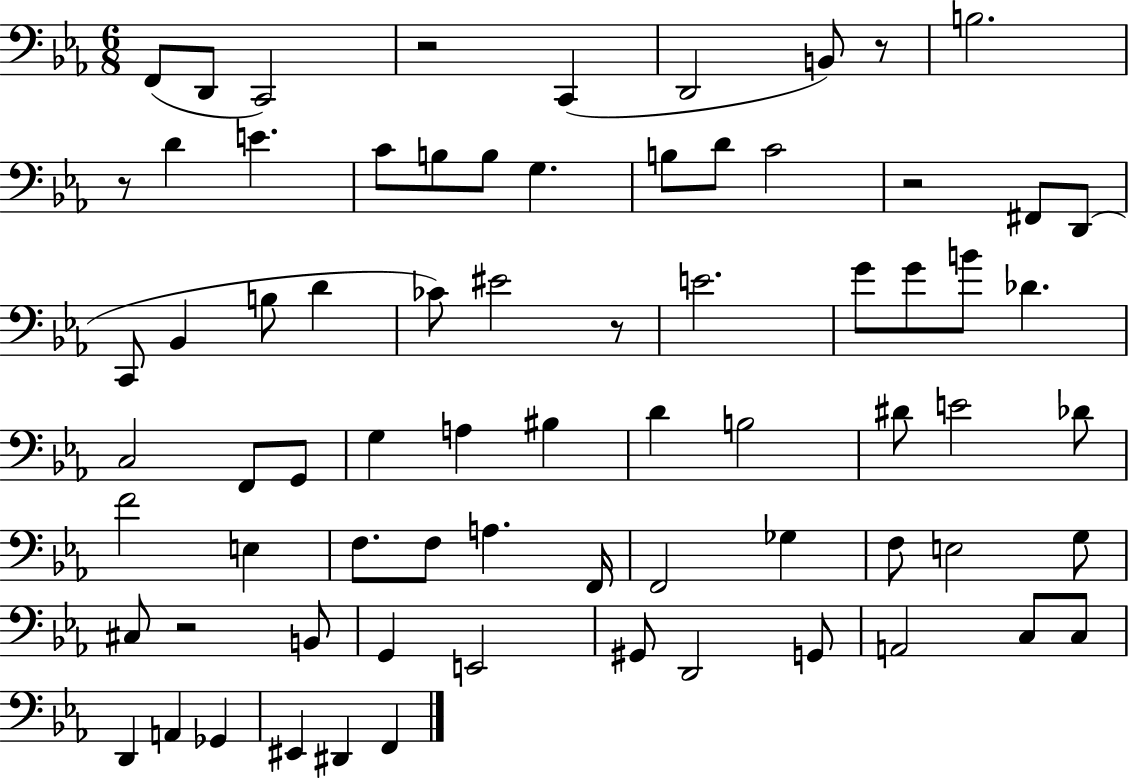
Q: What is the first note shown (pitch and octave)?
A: F2